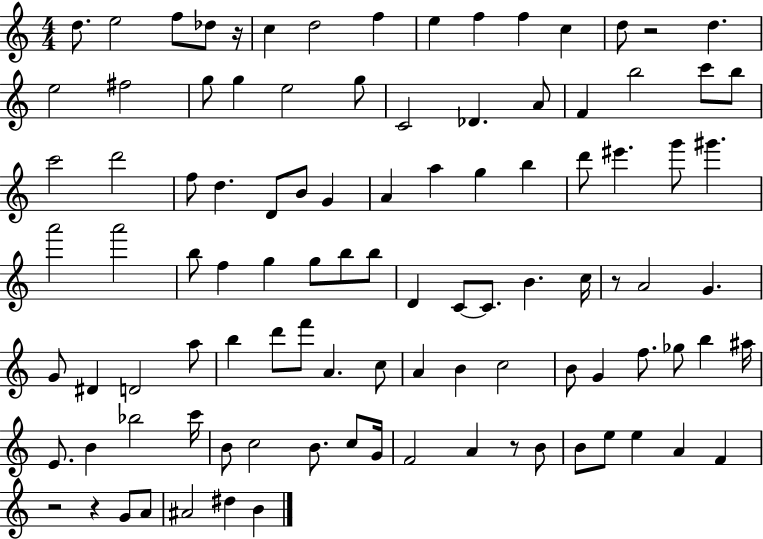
{
  \clef treble
  \numericTimeSignature
  \time 4/4
  \key c \major
  d''8. e''2 f''8 des''8 r16 | c''4 d''2 f''4 | e''4 f''4 f''4 c''4 | d''8 r2 d''4. | \break e''2 fis''2 | g''8 g''4 e''2 g''8 | c'2 des'4. a'8 | f'4 b''2 c'''8 b''8 | \break c'''2 d'''2 | f''8 d''4. d'8 b'8 g'4 | a'4 a''4 g''4 b''4 | d'''8 eis'''4. g'''8 gis'''4. | \break a'''2 a'''2 | b''8 f''4 g''4 g''8 b''8 b''8 | d'4 c'8~ c'8. b'4. c''16 | r8 a'2 g'4. | \break g'8 dis'4 d'2 a''8 | b''4 d'''8 f'''8 a'4. c''8 | a'4 b'4 c''2 | b'8 g'4 f''8. ges''8 b''4 ais''16 | \break e'8. b'4 bes''2 c'''16 | b'8 c''2 b'8. c''8 g'16 | f'2 a'4 r8 b'8 | b'8 e''8 e''4 a'4 f'4 | \break r2 r4 g'8 a'8 | ais'2 dis''4 b'4 | \bar "|."
}